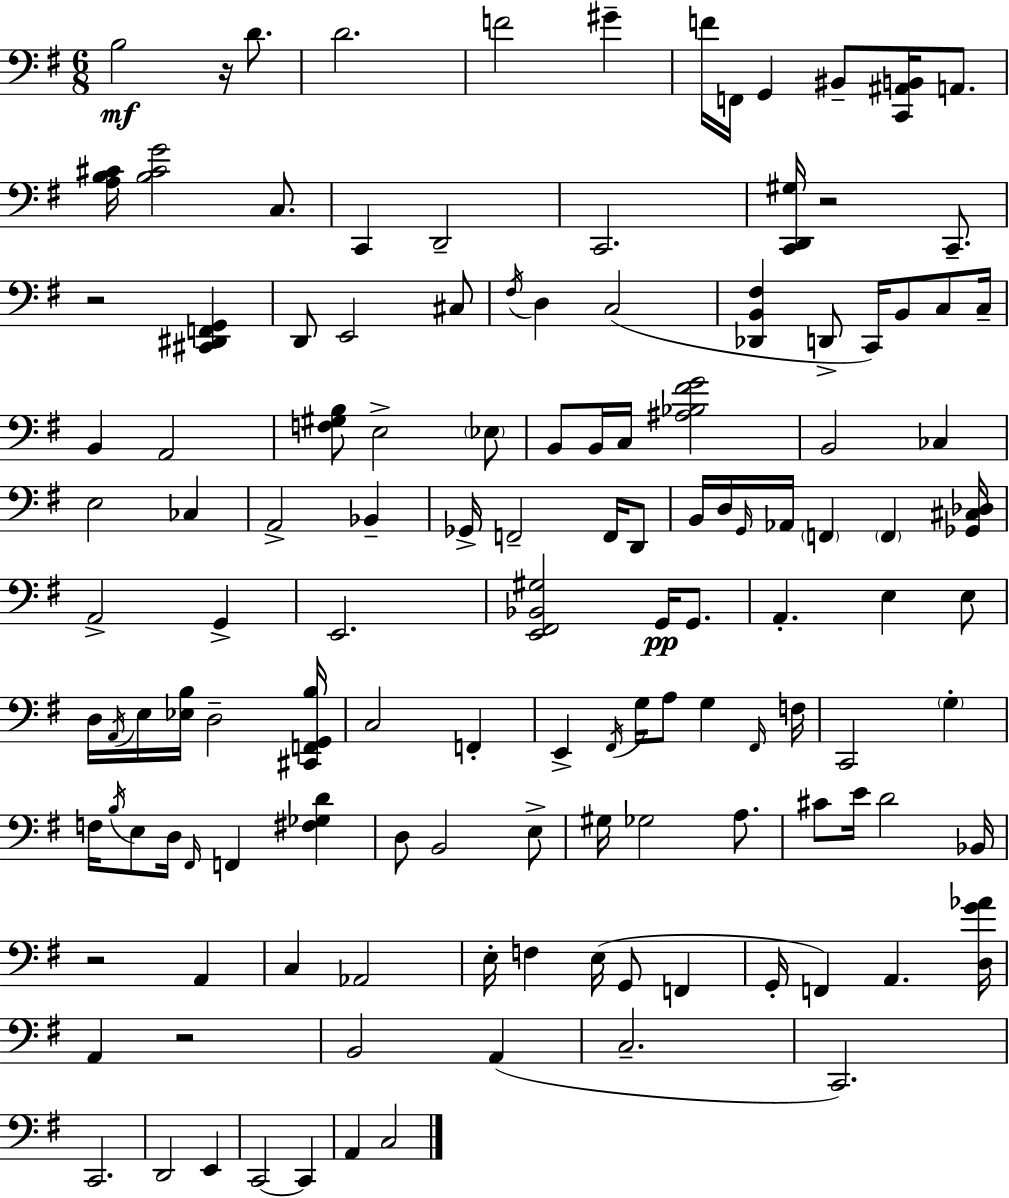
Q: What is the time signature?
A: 6/8